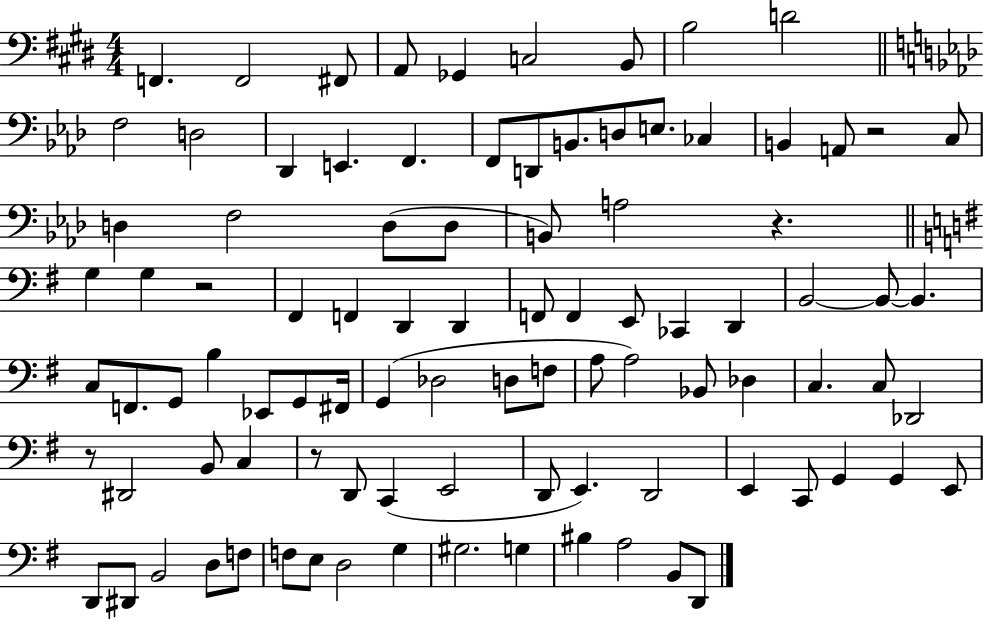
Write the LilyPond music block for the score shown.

{
  \clef bass
  \numericTimeSignature
  \time 4/4
  \key e \major
  f,4. f,2 fis,8 | a,8 ges,4 c2 b,8 | b2 d'2 | \bar "||" \break \key f \minor f2 d2 | des,4 e,4. f,4. | f,8 d,8 b,8. d8 e8. ces4 | b,4 a,8 r2 c8 | \break d4 f2 d8( d8 | b,8) a2 r4. | \bar "||" \break \key e \minor g4 g4 r2 | fis,4 f,4 d,4 d,4 | f,8 f,4 e,8 ces,4 d,4 | b,2~ b,8~ b,4. | \break c8 f,8. g,8 b4 ees,8 g,8 fis,16 | g,4( des2 d8 f8 | a8 a2) bes,8 des4 | c4. c8 des,2 | \break r8 dis,2 b,8 c4 | r8 d,8 c,4( e,2 | d,8 e,4.) d,2 | e,4 c,8 g,4 g,4 e,8 | \break d,8 dis,8 b,2 d8 f8 | f8 e8 d2 g4 | gis2. g4 | bis4 a2 b,8 d,8 | \break \bar "|."
}